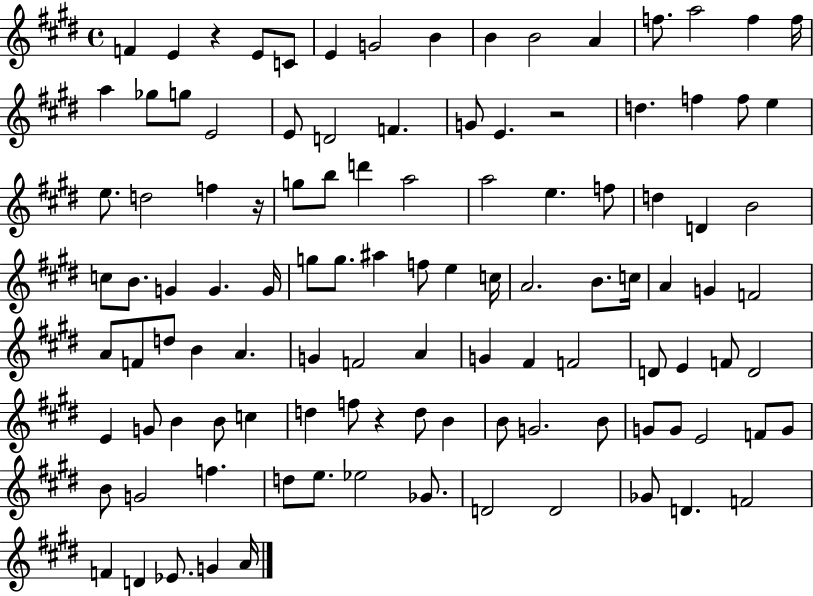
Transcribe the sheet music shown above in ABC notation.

X:1
T:
M:C
L:1/8
K:E
=F2 E2 z2 E =C | E2 =G4 B2 | B2 B4 A2 | =f3/2 a4 =f2 =f/2 |
a2 _g =g E4 | E =D4 =F3 | =G E3 z4 | =d3 =f2 =f e2 |
e3/2 =d4 =f2 z/2 | =g b =d'2 a4 | a4 e3 =f | =d2 =D2 B4 |
=c B3/2 =G2 =G3 =G/2 | =g =g3/2 ^a2 =f e2 =c/2 | A6 B3/2 =c/2 | A2 =G2 =F4 |
A =F =d B2 A3 | =G2 =F4 A2 | =G2 F2 =F4 | =D E2 =F =D4 |
E2 =G B2 B =c2 | =d2 =f z2 =d B2 | B =G6 B | =G =G E4 =F =G |
B =G4 =f3 | =d e3/2 _e4 _G3/2 | =D4 =D4 | _G =D3 =F4 |
=F2 =D2 _E3/2 =G2 A/2 |]